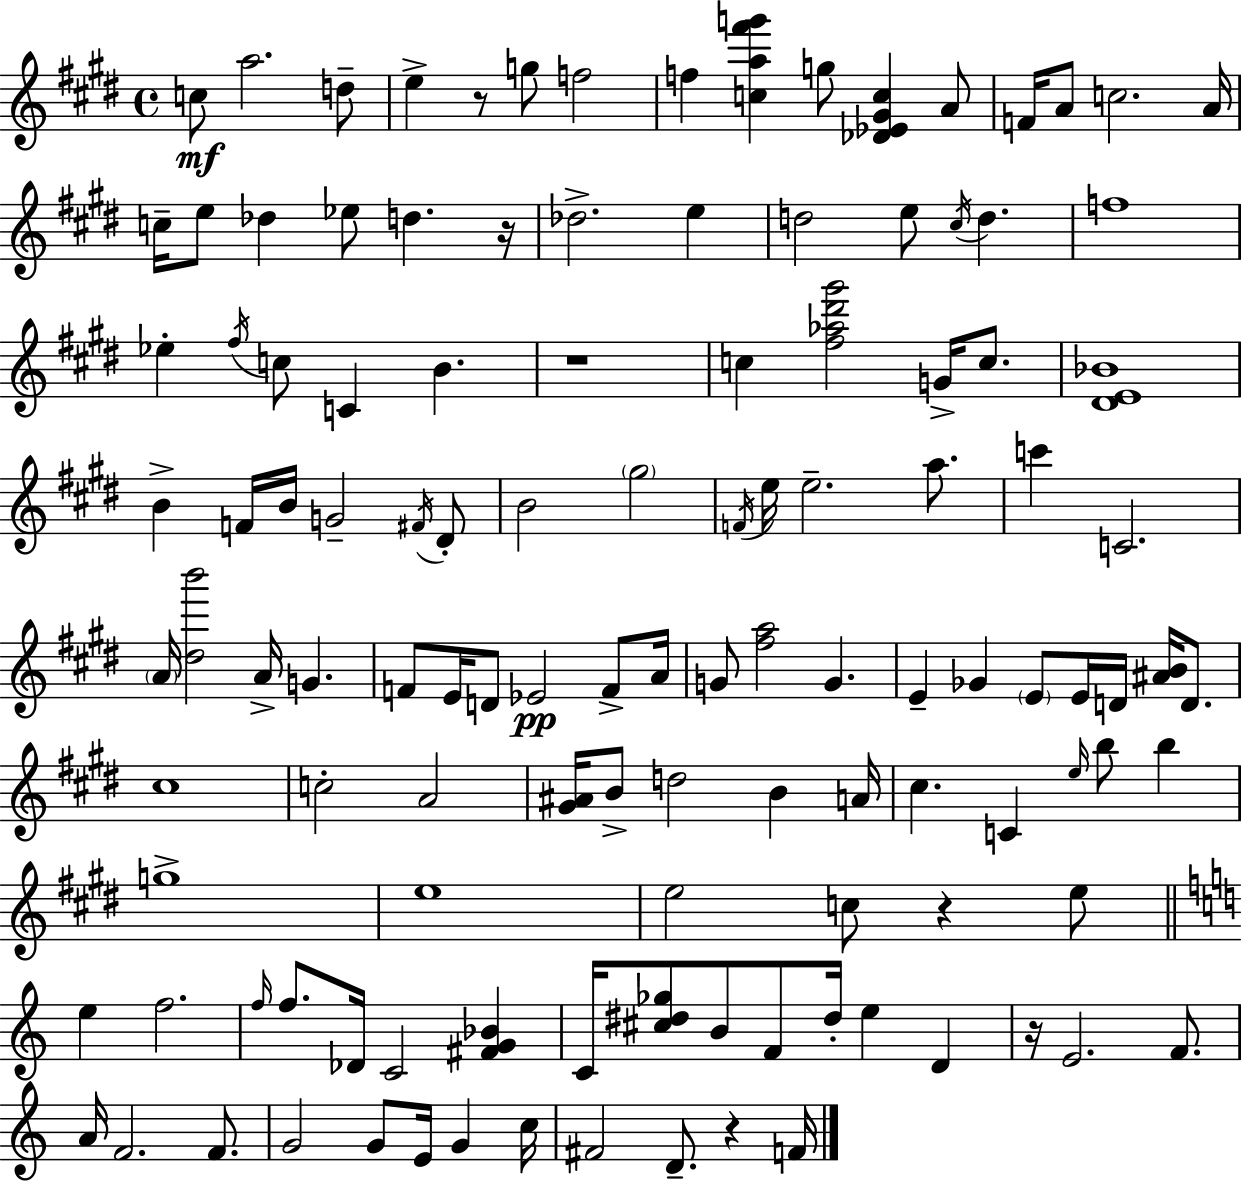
X:1
T:
M:C
L:1/8
K:E
!mf!=c a6 !tenuto!=d | !accent!e2 z =g =f4 | =f2 [=ca^f'=g']2 =g [_D_E^G=c]2 A | =F/2 A =c6 A/2 |
!tenuto!=c/2 e _d2 _e =d3 z/2 | !accent!_d6 e2 | =d4 e {/c/2} =d3 | =f8 |
._e2 {/f/2} =c =C2 B3 | z8 | =c2 [f_ad'g']4 !accent!=G/2 =c3/2 | [DE_B]8 |
!accent!B2 =F/2 B/2 !tenuto!=G4 {/^F/2} .D | B4 g4 | {/=F/2} e/2 !tenuto!e6 a3/2 | =c'2 =C6 |
A/2 [db']4 !accent!A/2 =G3 | =F E/2 =D !pp!_E4 !accent!=F A/2 | =G [fa]4 =G3 | !tenuto!E2 _G2 E E/2 =D/2 [^AB]/2 =D3/2 |
c8 | .=c4 A4 | [G^A]/2 !accent!B =d4 B2 =A/2 | c3 =C2 {e/2} b b2 |
!accent!=g8 | e8 | e4 =c z2 e ||
K:C
e2 f6 | {f/2} f3/2 _D/2 C4 [^FG_B]2 | C/2 [^c^d_g] B F .^d/2 e2 =D2 | z/2 E6 F3/2 |
A/2 F6 F3/2 | G4 G E/2 G2 c/2 | ^F4 !tenuto!D3/2 z2 =F/2 |]